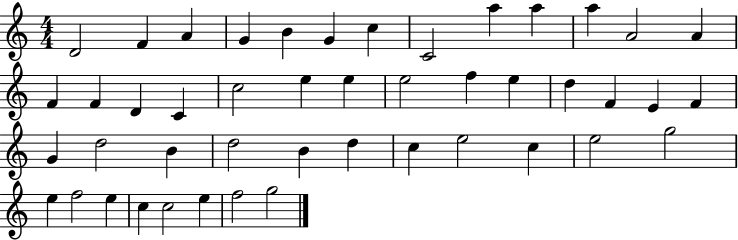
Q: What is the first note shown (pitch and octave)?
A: D4